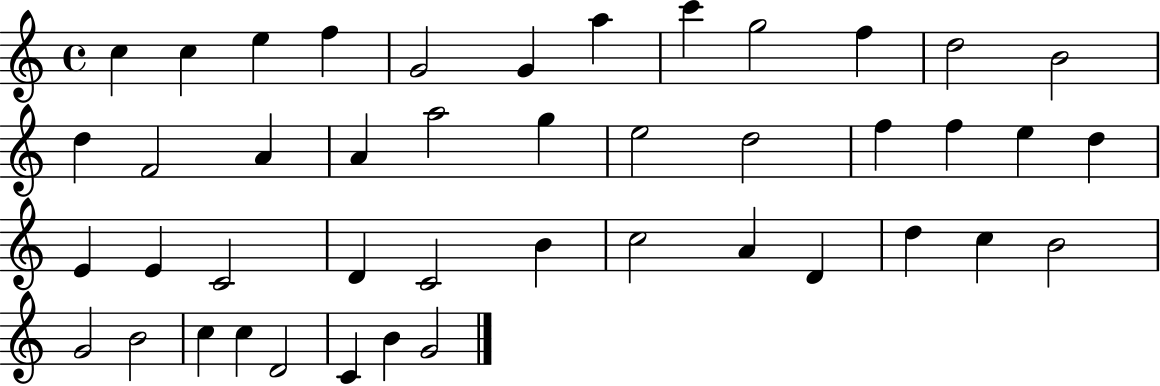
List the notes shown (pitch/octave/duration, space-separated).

C5/q C5/q E5/q F5/q G4/h G4/q A5/q C6/q G5/h F5/q D5/h B4/h D5/q F4/h A4/q A4/q A5/h G5/q E5/h D5/h F5/q F5/q E5/q D5/q E4/q E4/q C4/h D4/q C4/h B4/q C5/h A4/q D4/q D5/q C5/q B4/h G4/h B4/h C5/q C5/q D4/h C4/q B4/q G4/h